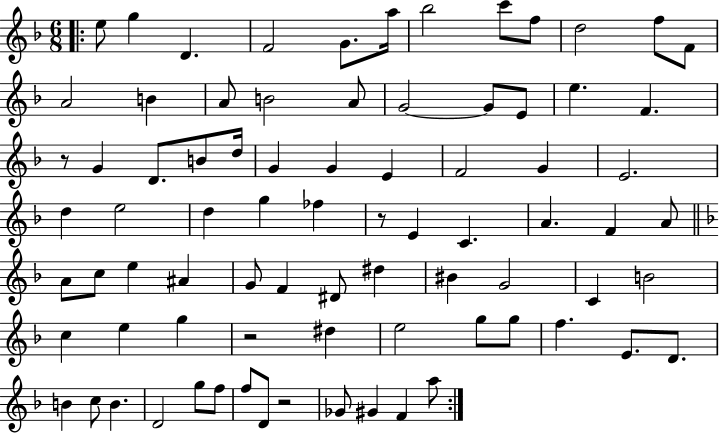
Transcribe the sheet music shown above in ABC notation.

X:1
T:
M:6/8
L:1/8
K:F
|: e g2 D3 | F4 G3/2 a/2 | b4 c' f | d4 f F |
A4 =B2 | A =B4 A | G4- G E | e3 F3 |
z G2 D3/2 =B d/2 | G2 G2 E2 | F4 G2 | E6 |
d2 e4 | d2 g2 _f2 | z E2 C3 | A3 F2 A ||
K:Dm
A c e2 ^A2 | G F2 ^D ^d2 | ^B2 G4 | C2 =B4 |
c2 e2 g2 | z4 ^d2 | e4 g g | f3 E3/2 D3/2 |
=B2 c =B3 | D4 g f | f D z4 | _G ^G2 F2 a :|